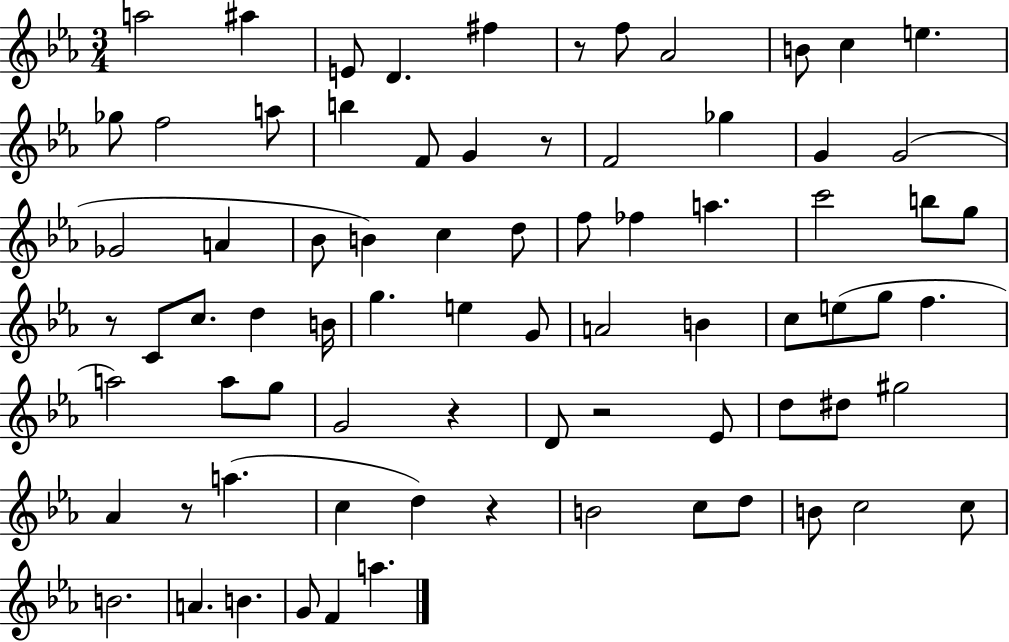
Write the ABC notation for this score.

X:1
T:
M:3/4
L:1/8
K:Eb
=a4 ^a2 | =E D3 ^f2 | z f A4 | =B c2 =e3 |
_g f4 =a | =b2 F G2 z | F4 _g2 | G2 (G4 |
_G4 =A2 | B =B2) c2 d | f _f2 =a3 | c'4 =b g |
z C c3/2 d2 =B/2 | g3 =e2 G | =A4 =B2 | c (=e g f3 |
=a4) =a g | G4 z2 | D z4 E | d ^d ^g4 |
A2 z (=a3 | c2 d2) z2 | =B4 c d | =B c4 c |
=B6 | =A3 =B3 | G F2 =a3 |]